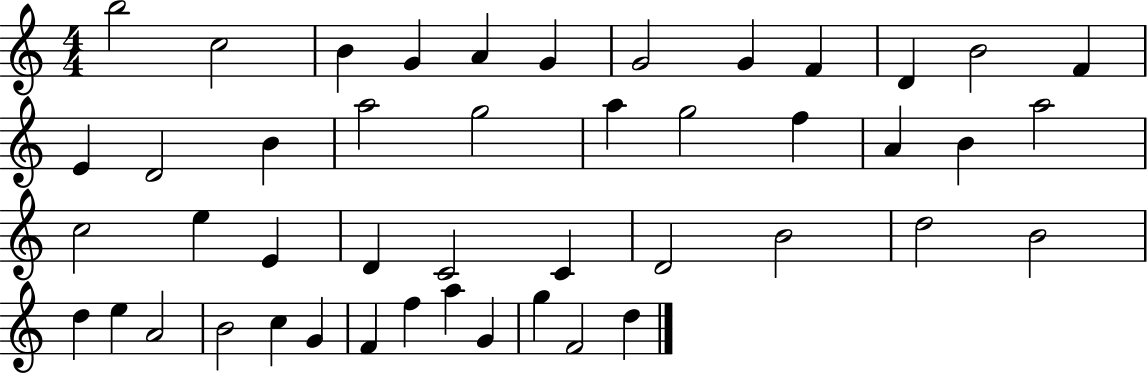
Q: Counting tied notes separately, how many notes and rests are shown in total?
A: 46